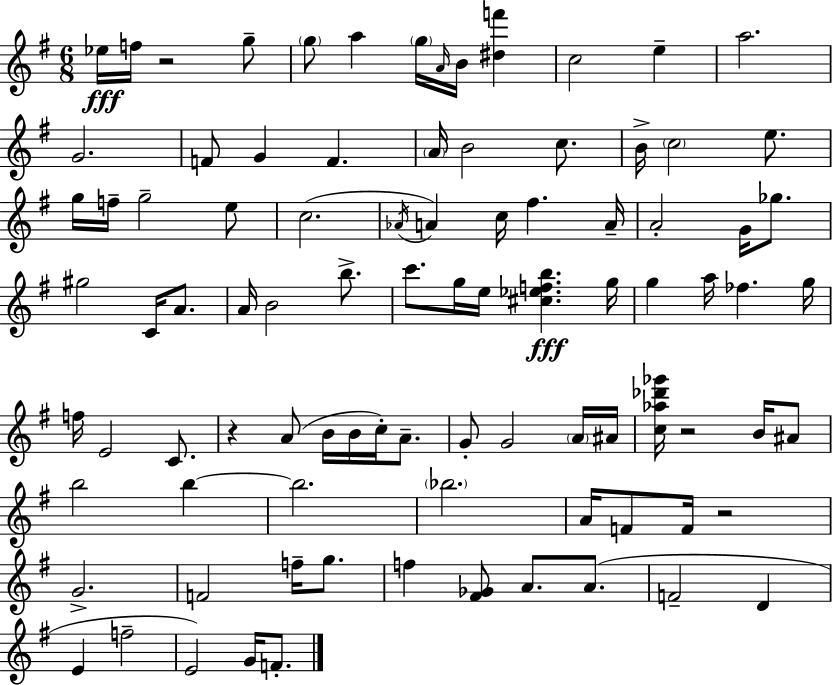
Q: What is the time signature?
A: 6/8